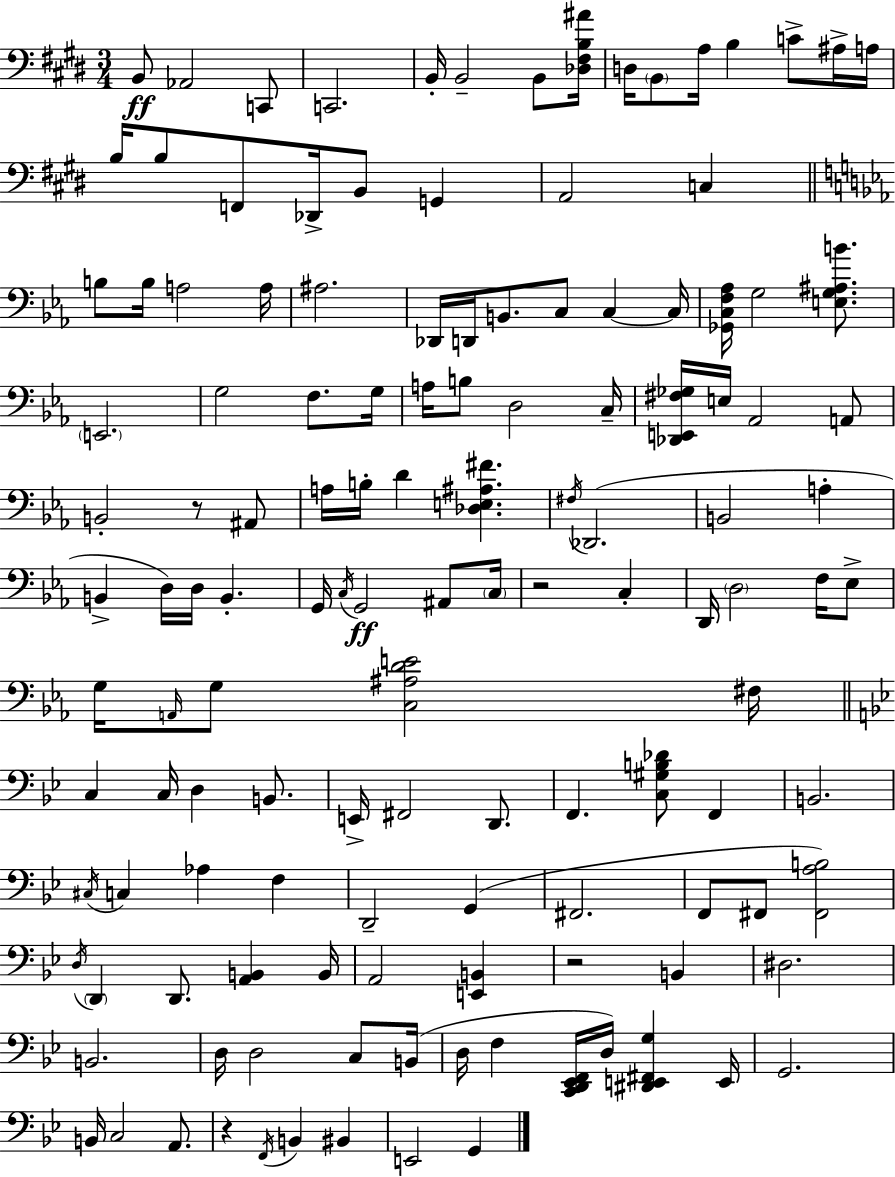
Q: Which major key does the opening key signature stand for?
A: E major